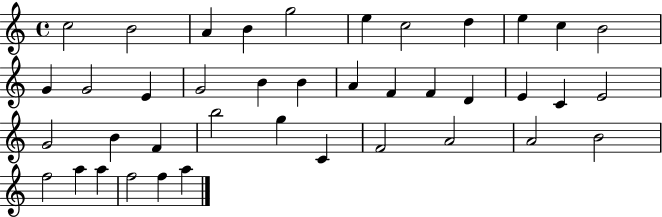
{
  \clef treble
  \time 4/4
  \defaultTimeSignature
  \key c \major
  c''2 b'2 | a'4 b'4 g''2 | e''4 c''2 d''4 | e''4 c''4 b'2 | \break g'4 g'2 e'4 | g'2 b'4 b'4 | a'4 f'4 f'4 d'4 | e'4 c'4 e'2 | \break g'2 b'4 f'4 | b''2 g''4 c'4 | f'2 a'2 | a'2 b'2 | \break f''2 a''4 a''4 | f''2 f''4 a''4 | \bar "|."
}